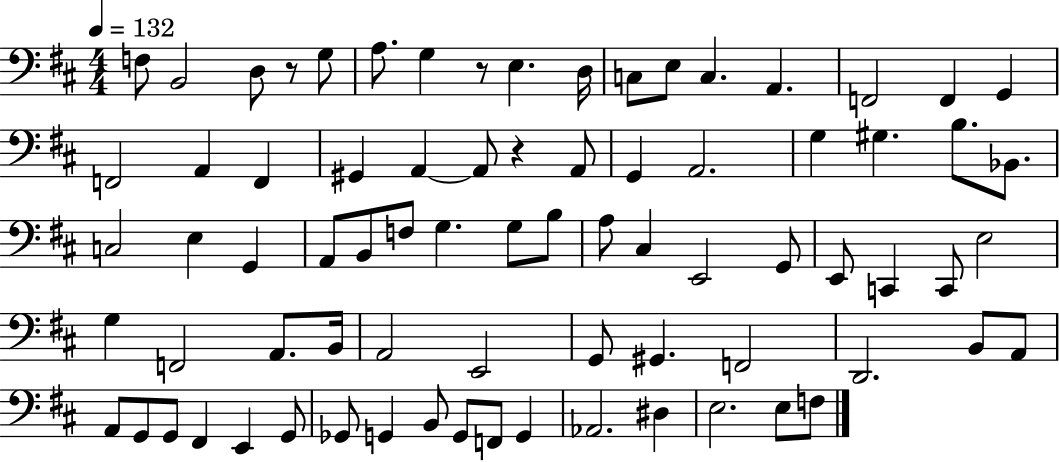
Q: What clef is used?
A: bass